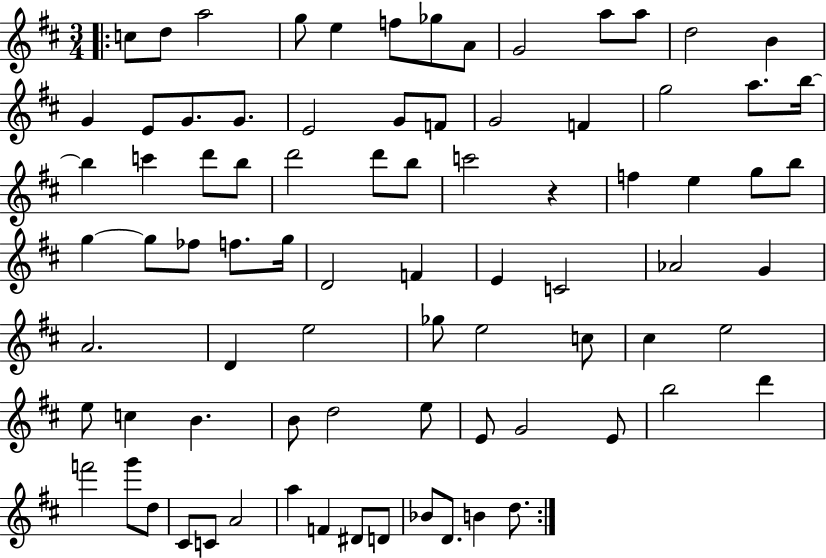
{
  \clef treble
  \numericTimeSignature
  \time 3/4
  \key d \major
  \repeat volta 2 { \bar ".|:" c''8 d''8 a''2 | g''8 e''4 f''8 ges''8 a'8 | g'2 a''8 a''8 | d''2 b'4 | \break g'4 e'8 g'8. g'8. | e'2 g'8 f'8 | g'2 f'4 | g''2 a''8. b''16~ | \break b''4 c'''4 d'''8 b''8 | d'''2 d'''8 b''8 | c'''2 r4 | f''4 e''4 g''8 b''8 | \break g''4~ g''8 fes''8 f''8. g''16 | d'2 f'4 | e'4 c'2 | aes'2 g'4 | \break a'2. | d'4 e''2 | ges''8 e''2 c''8 | cis''4 e''2 | \break e''8 c''4 b'4. | b'8 d''2 e''8 | e'8 g'2 e'8 | b''2 d'''4 | \break f'''2 g'''8 d''8 | cis'8 c'8 a'2 | a''4 f'4 dis'8 d'8 | bes'8 d'8. b'4 d''8. | \break }
}